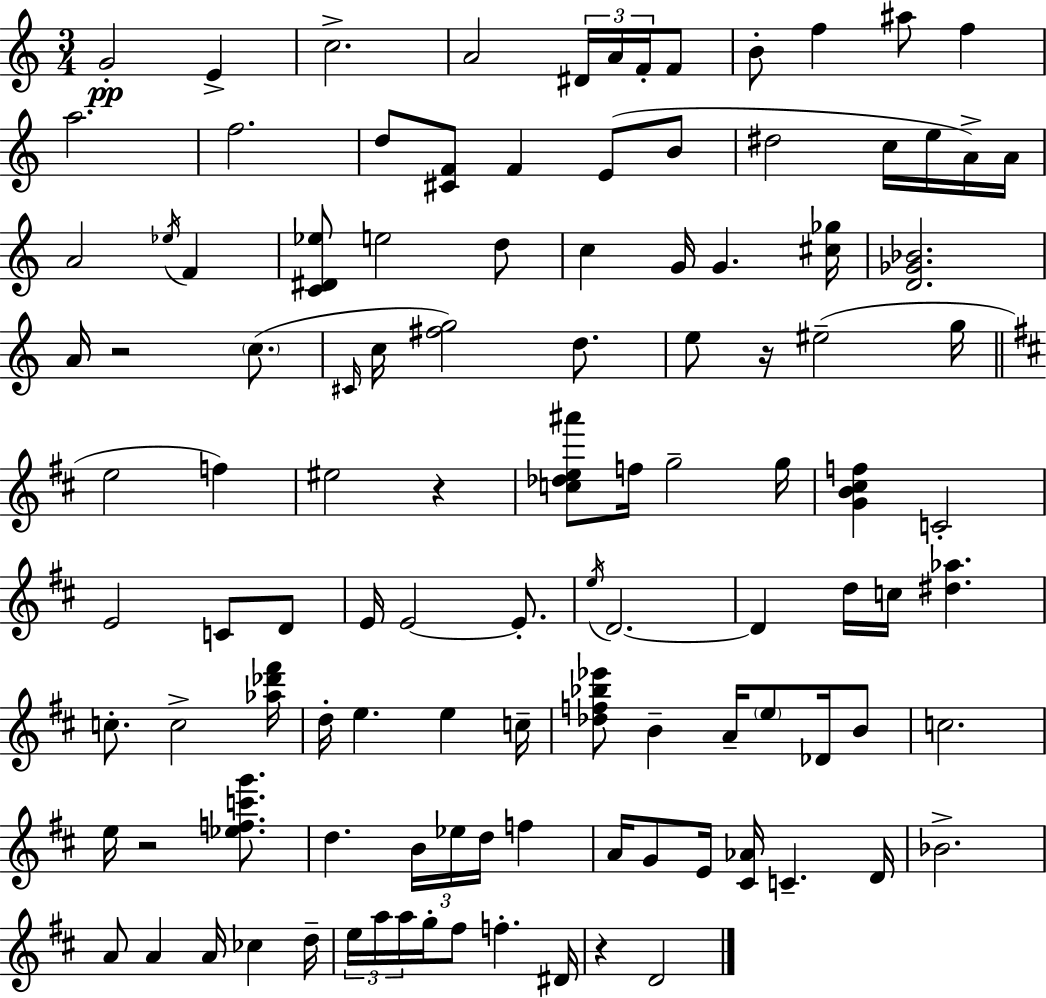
X:1
T:
M:3/4
L:1/8
K:Am
!pp!.G4 !accent!E2 | !accent!c6 | A4 (3^D/2 A/2 .F/2 F | .B f2 ^a f2 |
a6 | f6 | d [^CF] F2 (E B | ^d4 c/2 e/2 !accent!A/2) A/2 |
A4 {/_e/2} F2 | [C^D_e] =e4 =d | c2 G/2 G3 [^c_g]/2 | [D_G_B]6 |
A/2 z4 (c3/2 | {^C/2} =c/2 [^fg]4) d3/2 | e z/2 (!tenuto!^e4 g/2 ||
K:D
e4 =f2) | ^e4 z2 | [=c_de^a'] =f/2 !tenuto!g4 g/2 | [GBc=f]2 .=C4 |
E4 =C D | E/2 E4- .E3/2 | {/e/2} D6- | D2 d/2 =c/2 [^d_a]3 |
.=c3/2 !accent!=c4 [_a_d'f']/2 | .d/2 e3 e2 !tenuto!=c/2 | [_d=f_b_e'] !tenuto!=B2 !tenuto!A/2 =e _D/2 =B | =c6 |
e/2 z4 [_e=f=c'g']3/2 | d3 (3B/2 _e/2 d/2 =f2 | A/2 G E/2 [C_A]/2 !tenuto!=C3 D/2 | !accent!_B6 |
A A2 A/2 _c2 !tenuto!d/2 | (3e/2 a/2 a/2 .g/2 f .=f3 ^D/2 | z2 D4 |]